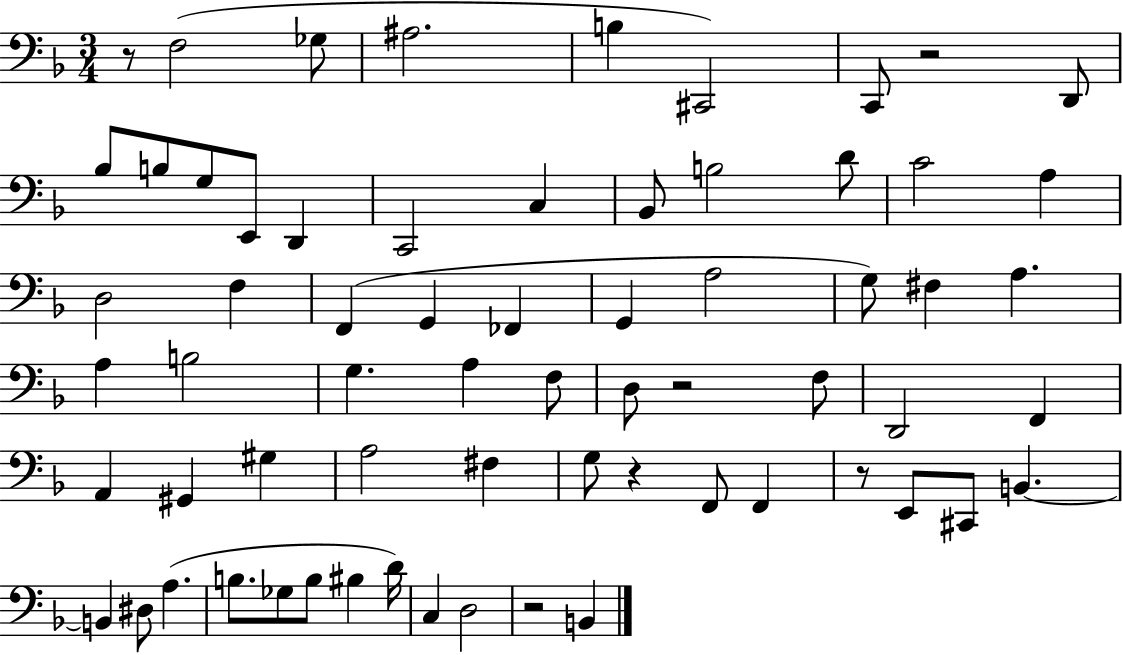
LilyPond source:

{
  \clef bass
  \numericTimeSignature
  \time 3/4
  \key f \major
  r8 f2( ges8 | ais2. | b4 cis,2) | c,8 r2 d,8 | \break bes8 b8 g8 e,8 d,4 | c,2 c4 | bes,8 b2 d'8 | c'2 a4 | \break d2 f4 | f,4( g,4 fes,4 | g,4 a2 | g8) fis4 a4. | \break a4 b2 | g4. a4 f8 | d8 r2 f8 | d,2 f,4 | \break a,4 gis,4 gis4 | a2 fis4 | g8 r4 f,8 f,4 | r8 e,8 cis,8 b,4.~ | \break b,4 dis8 a4.( | b8. ges8 b8 bis4 d'16) | c4 d2 | r2 b,4 | \break \bar "|."
}